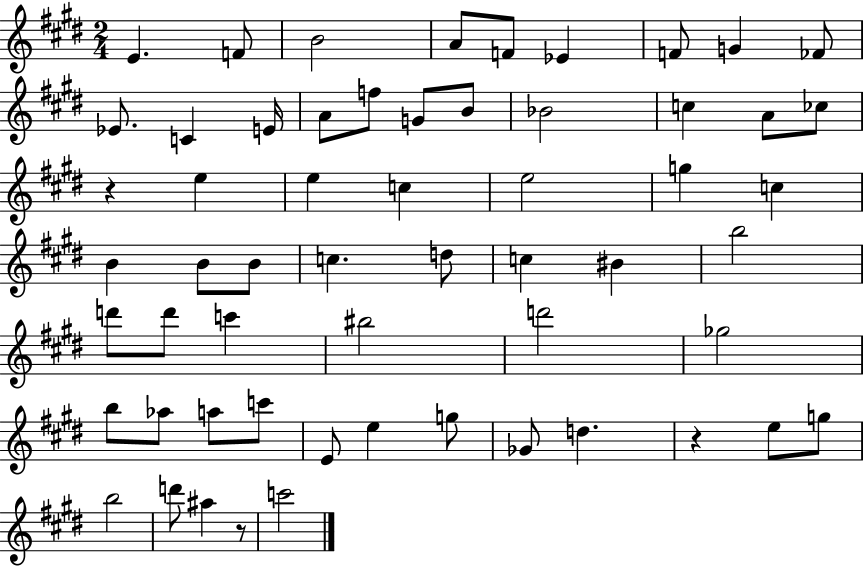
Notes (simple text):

E4/q. F4/e B4/h A4/e F4/e Eb4/q F4/e G4/q Fb4/e Eb4/e. C4/q E4/s A4/e F5/e G4/e B4/e Bb4/h C5/q A4/e Cb5/e R/q E5/q E5/q C5/q E5/h G5/q C5/q B4/q B4/e B4/e C5/q. D5/e C5/q B#4/q B5/h D6/e D6/e C6/q B#5/h D6/h Gb5/h B5/e Ab5/e A5/e C6/e E4/e E5/q G5/e Gb4/e D5/q. R/q E5/e G5/e B5/h D6/e A#5/q R/e C6/h